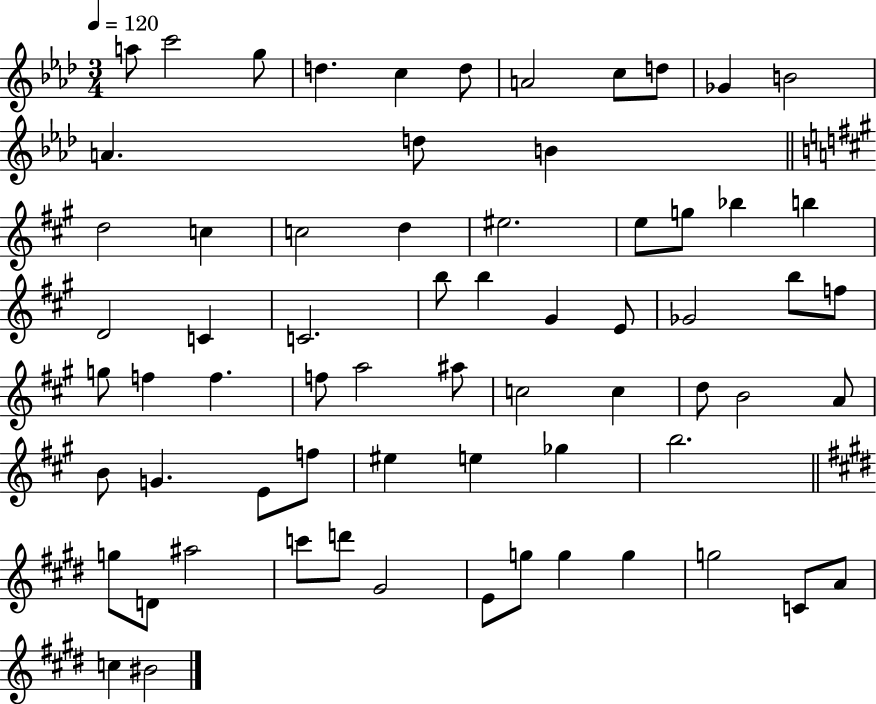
{
  \clef treble
  \numericTimeSignature
  \time 3/4
  \key aes \major
  \tempo 4 = 120
  a''8 c'''2 g''8 | d''4. c''4 d''8 | a'2 c''8 d''8 | ges'4 b'2 | \break a'4. d''8 b'4 | \bar "||" \break \key a \major d''2 c''4 | c''2 d''4 | eis''2. | e''8 g''8 bes''4 b''4 | \break d'2 c'4 | c'2. | b''8 b''4 gis'4 e'8 | ges'2 b''8 f''8 | \break g''8 f''4 f''4. | f''8 a''2 ais''8 | c''2 c''4 | d''8 b'2 a'8 | \break b'8 g'4. e'8 f''8 | eis''4 e''4 ges''4 | b''2. | \bar "||" \break \key e \major g''8 d'8 ais''2 | c'''8 d'''8 gis'2 | e'8 g''8 g''4 g''4 | g''2 c'8 a'8 | \break c''4 bis'2 | \bar "|."
}